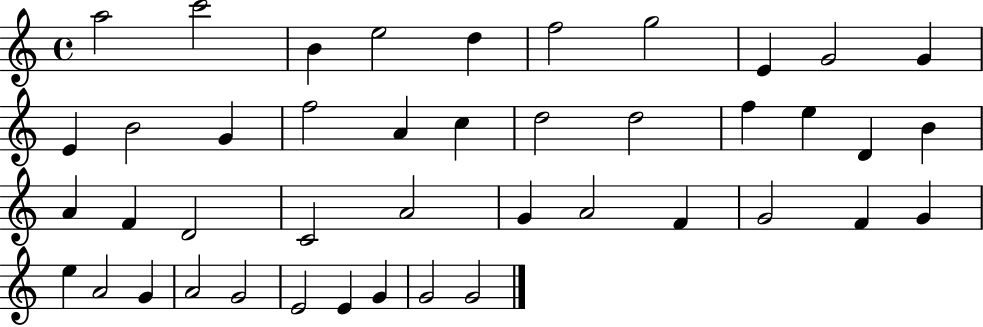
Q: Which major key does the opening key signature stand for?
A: C major